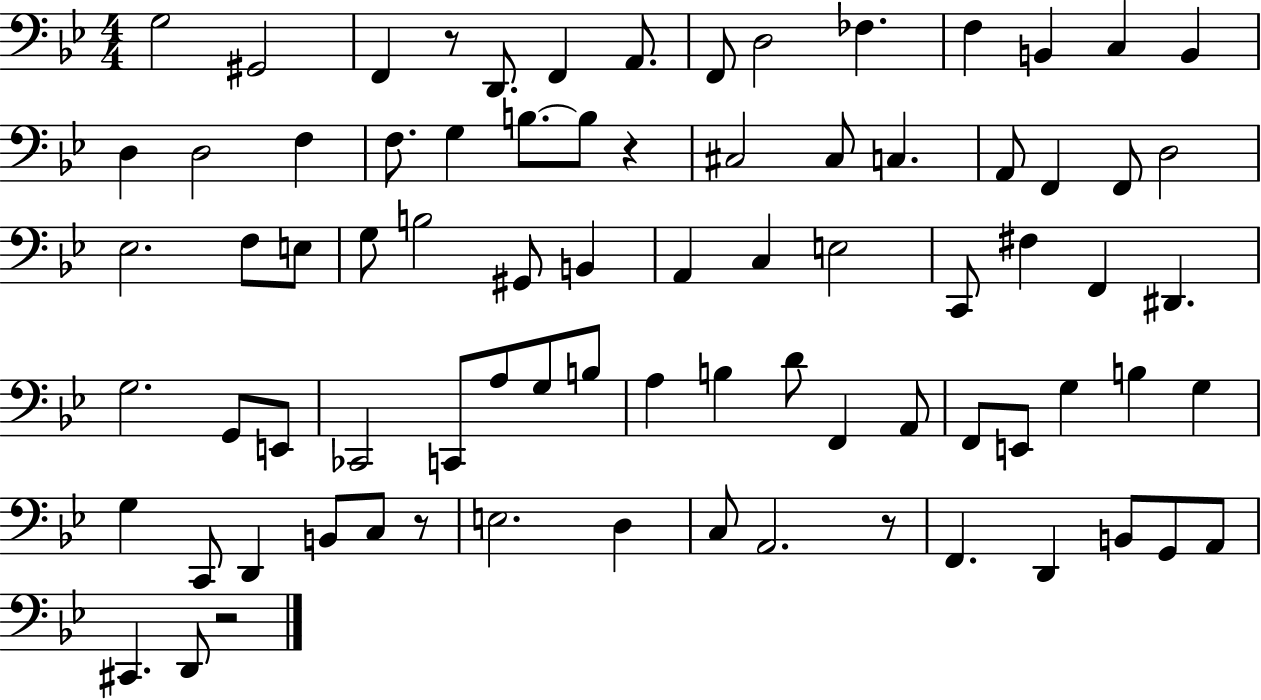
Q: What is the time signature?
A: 4/4